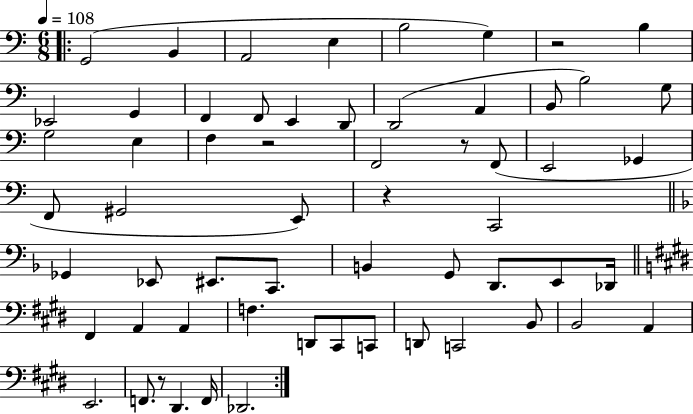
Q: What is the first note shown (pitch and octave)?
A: G2